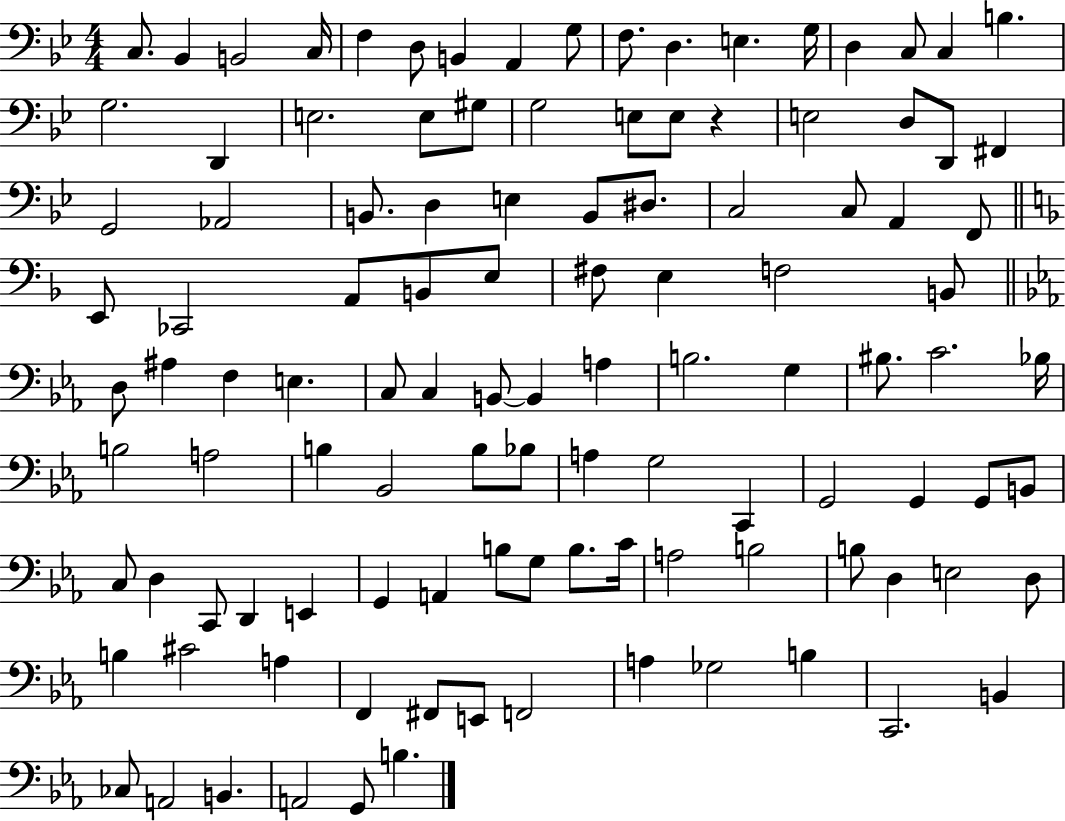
{
  \clef bass
  \numericTimeSignature
  \time 4/4
  \key bes \major
  c8. bes,4 b,2 c16 | f4 d8 b,4 a,4 g8 | f8. d4. e4. g16 | d4 c8 c4 b4. | \break g2. d,4 | e2. e8 gis8 | g2 e8 e8 r4 | e2 d8 d,8 fis,4 | \break g,2 aes,2 | b,8. d4 e4 b,8 dis8. | c2 c8 a,4 f,8 | \bar "||" \break \key f \major e,8 ces,2 a,8 b,8 e8 | fis8 e4 f2 b,8 | \bar "||" \break \key ees \major d8 ais4 f4 e4. | c8 c4 b,8~ b,4 a4 | b2. g4 | bis8. c'2. bes16 | \break b2 a2 | b4 bes,2 b8 bes8 | a4 g2 c,4 | g,2 g,4 g,8 b,8 | \break c8 d4 c,8 d,4 e,4 | g,4 a,4 b8 g8 b8. c'16 | a2 b2 | b8 d4 e2 d8 | \break b4 cis'2 a4 | f,4 fis,8 e,8 f,2 | a4 ges2 b4 | c,2. b,4 | \break ces8 a,2 b,4. | a,2 g,8 b4. | \bar "|."
}